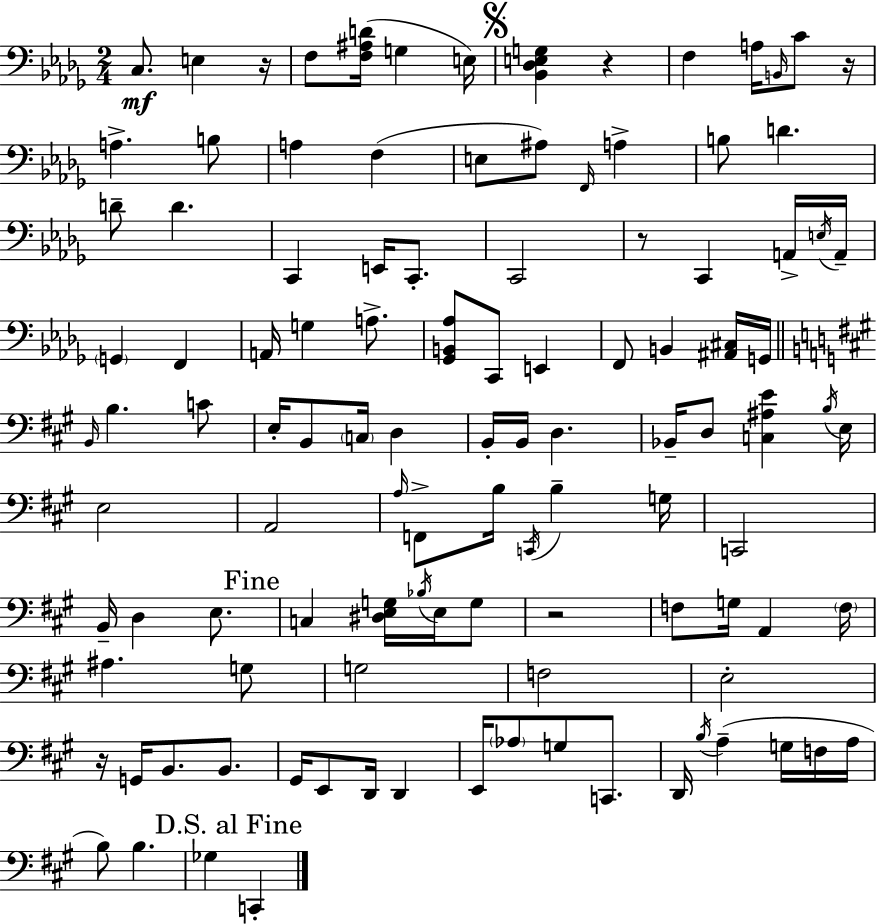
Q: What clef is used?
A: bass